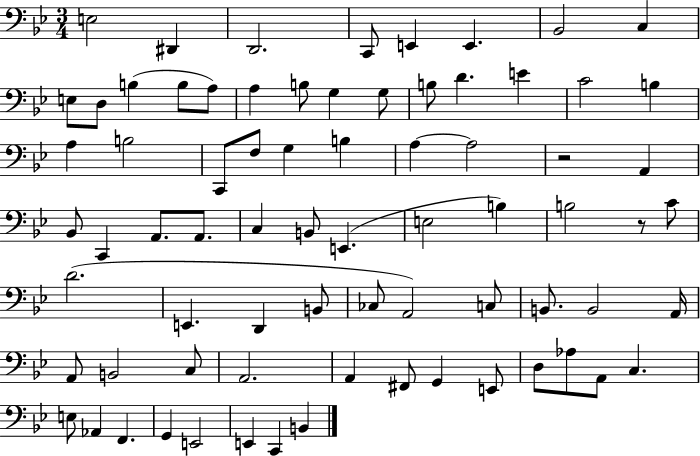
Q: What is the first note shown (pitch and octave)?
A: E3